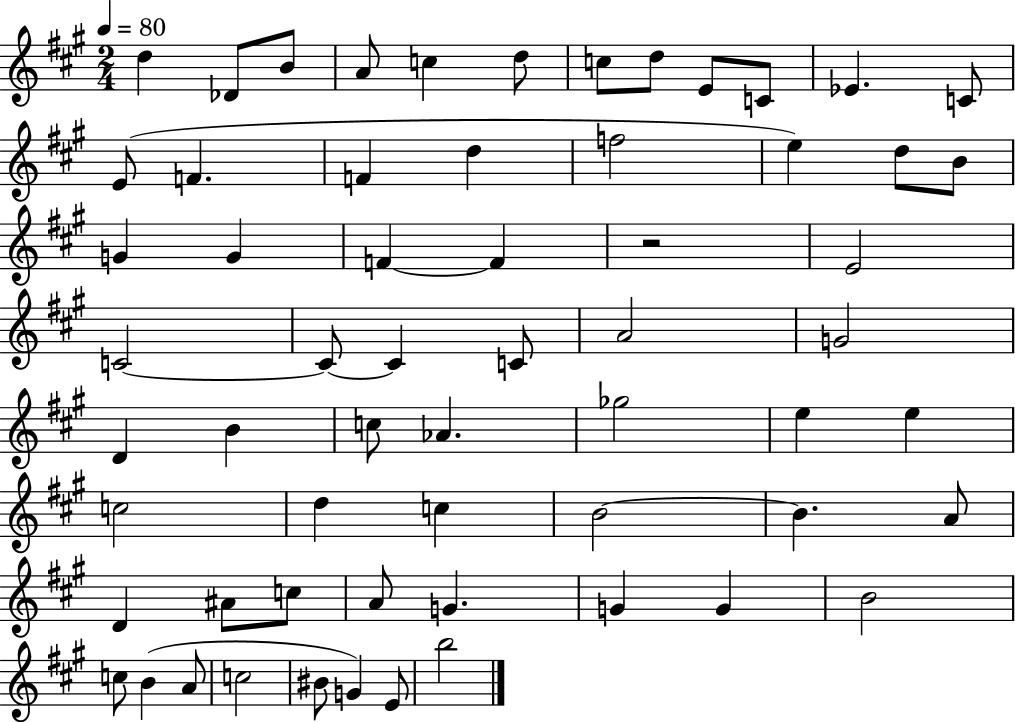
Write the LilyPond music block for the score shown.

{
  \clef treble
  \numericTimeSignature
  \time 2/4
  \key a \major
  \tempo 4 = 80
  d''4 des'8 b'8 | a'8 c''4 d''8 | c''8 d''8 e'8 c'8 | ees'4. c'8 | \break e'8( f'4. | f'4 d''4 | f''2 | e''4) d''8 b'8 | \break g'4 g'4 | f'4~ f'4 | r2 | e'2 | \break c'2~ | c'8~ c'4 c'8 | a'2 | g'2 | \break d'4 b'4 | c''8 aes'4. | ges''2 | e''4 e''4 | \break c''2 | d''4 c''4 | b'2~ | b'4. a'8 | \break d'4 ais'8 c''8 | a'8 g'4. | g'4 g'4 | b'2 | \break c''8 b'4( a'8 | c''2 | bis'8 g'4) e'8 | b''2 | \break \bar "|."
}